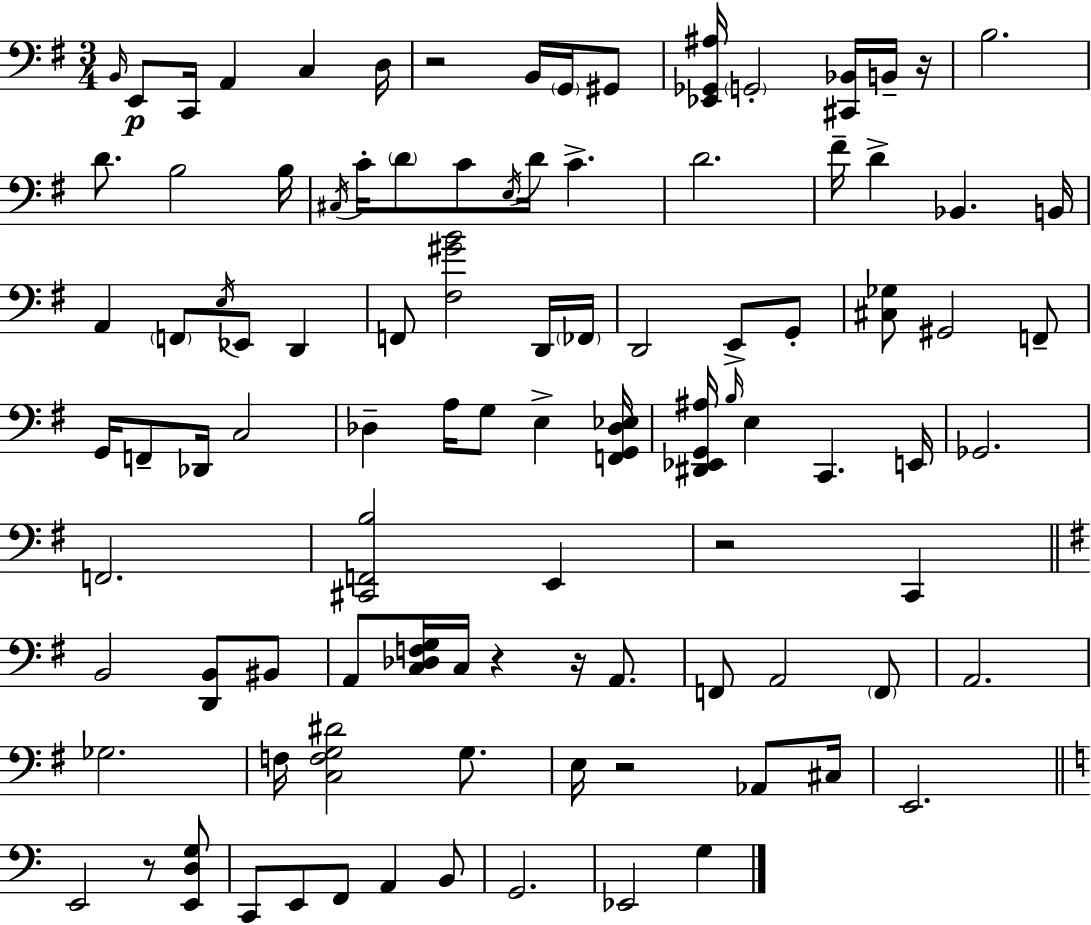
X:1
T:
M:3/4
L:1/8
K:G clef=bass
{B,,/2} !p!E,, C,,/2 A,,2 C,2 D,/2 | z4 B,,/2 G,,/2 ^G,, | [_E,,_G,,^A,]/2 .=G,,4 [^C,,_B,,]/2 !tenuto!=B,,/2 z/2 | B,6 |
D3/2 B,4 B,/2 | {/^C,/2} .=C/2 D =C {/E,/2} D/2 !accent!=C3 | D6 | !tenuto!F/2 !accent!D2 _B,,3 =B,,/2 |
A,,2 =F,, {/E,/2} _E,, D,,2 | =F,, [^F,^GB]4 D,,/2 _F,,/2 | D,,4 !accent!E,, .G,, | [^C,_G,] ^G,,4 !tenuto!=F,, |
G,,/2 !tenuto!=F,, _D,,/2 C,4 | !tenuto!_D,2 A,/2 G, !accent!E,2 [=F,,G,,_D,_E,]/2 | [^D,,_E,,G,,^A,]/2 {B,/2} =E,2 C,,3 =E,,/2 | _G,,6 |
=F,,6 | [^C,,=F,,B,]4 E,,2 | z4 C,,2 ||
K:Em clef=bass
B,,4 [D,,B,,] ^B,, | A,, [C,_D,=F,G,]/2 C,/2 z2 z/2 A,,3/2 | =F,, A,,4 =F,, | A,,6 |
_G,6 | =F,/2 [C,=F,G,^D]4 G,3/2 | E,/2 z4 _A,, ^C,/2 | E,,6 ||
K:C clef=bass
E,,4 z [E,,D,G,] | C,, E,, F,, A,,2 B,, | G,,6 | _E,,4 G,2 |]